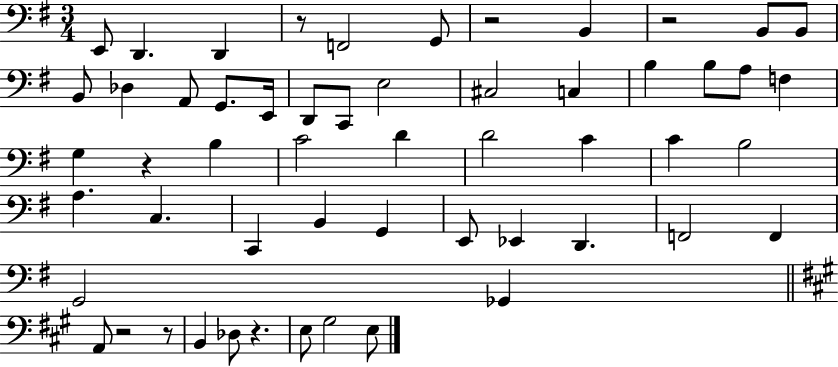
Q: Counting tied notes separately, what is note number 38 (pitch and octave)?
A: D2